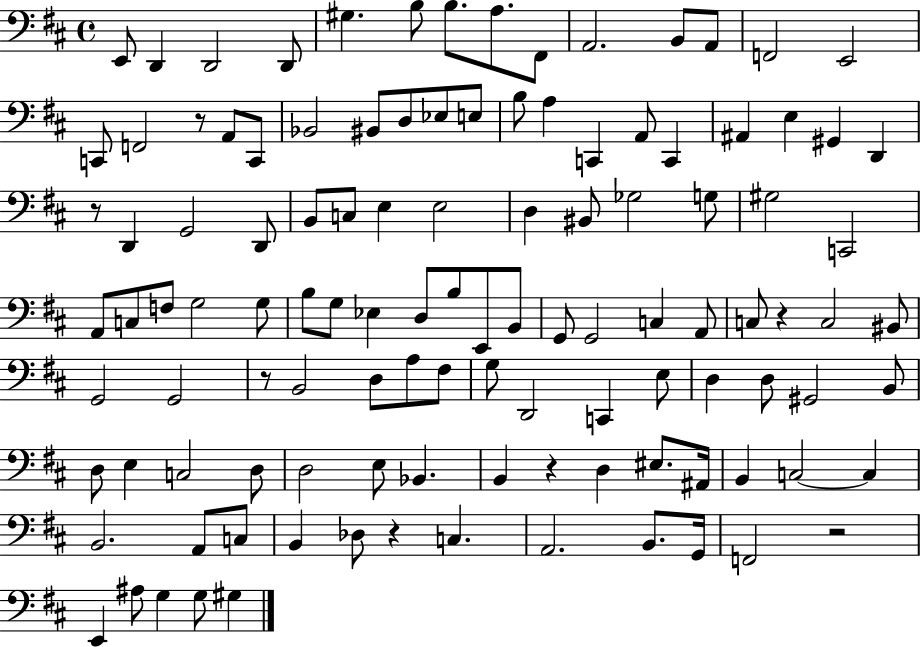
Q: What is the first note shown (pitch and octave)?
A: E2